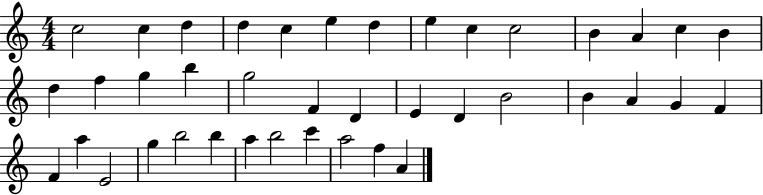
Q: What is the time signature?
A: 4/4